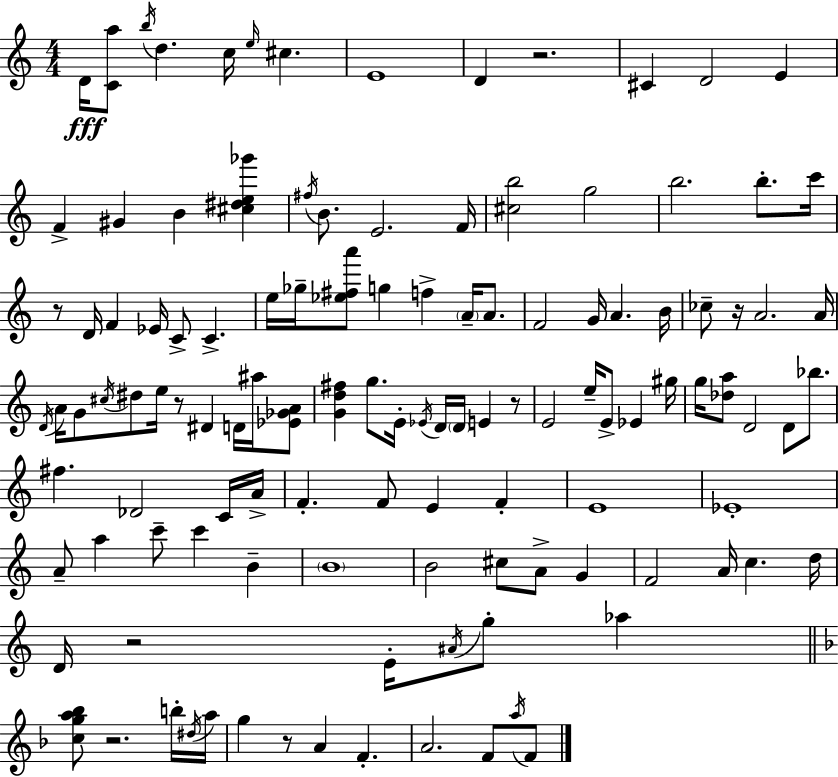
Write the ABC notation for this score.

X:1
T:
M:4/4
L:1/8
K:Am
!fff!D/2 [Ca] {/b/2} d3 c/2 {e/2} ^c3 | E8 | D2 z6 | ^C2 D4 E2 |
!accent!F2 ^G2 B2 [^c^de_g']2 | {/^f/2} B3/2 E6 =F/2 | [^cb]4 g4 | b6 .b3/2 c'/2 |
z D/2 F2 _E/2 !accent!C !accent!C3 | e/2 !tenuto!_g/2 [_e^fa'] =g2 !accent!=f2 !tenuto!A/2 A3/2 | F4 G/2 A3 B/2 | !tenuto!_c z/2 A6 A/2 |
{/D/2} A/2 G {/^c/2} ^d e/2 z ^D2 =D/2 ^a/2 [_E_G=A] | [Gd^f]2 g3/2 .E/2 {/_E/2} D/2 D/2 =E2 z | E4 !tenuto!e/2 !accent!E _E2 ^g/2 | g/2 [_da] =D4 =D _b3/2 |
^f3 _D4 C/2 !accent!A/2 | .F3 F E2 .F2 | E8 | ._E8 |
!tenuto!A a2 !tenuto!c' c'2 !tenuto!B2 | B8 | B4 ^c !accent!A G2 | F4 A/2 c3 d/2 |
D/2 z4 .E/2 {/^A/2} .g _a2 ||
K:F
[cgab] z6 .=b/2 {/^d/2} a/2 | g2 z A2 .F3 | A6 F {/a/2} F |]